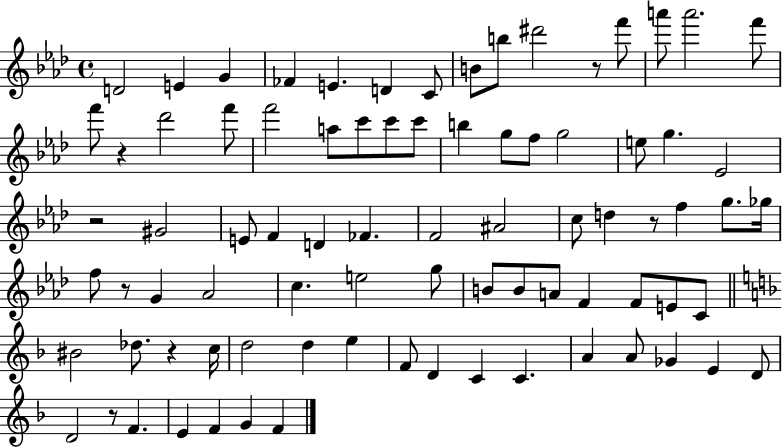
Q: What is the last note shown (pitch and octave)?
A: F4